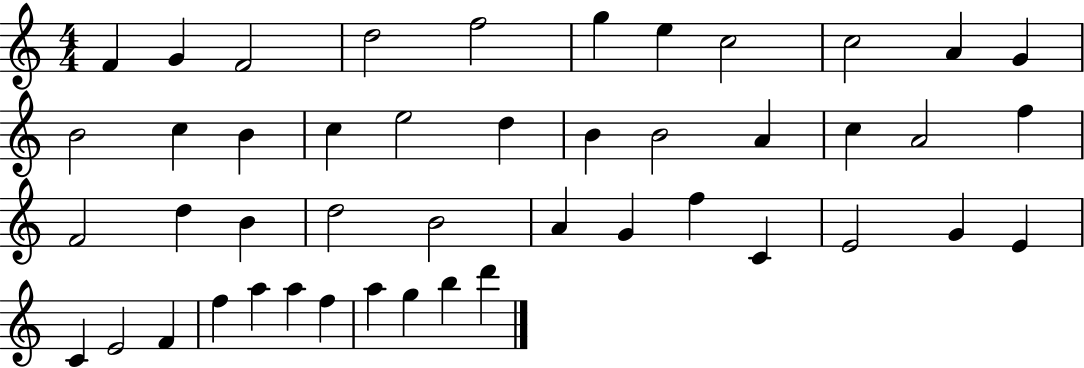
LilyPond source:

{
  \clef treble
  \numericTimeSignature
  \time 4/4
  \key c \major
  f'4 g'4 f'2 | d''2 f''2 | g''4 e''4 c''2 | c''2 a'4 g'4 | \break b'2 c''4 b'4 | c''4 e''2 d''4 | b'4 b'2 a'4 | c''4 a'2 f''4 | \break f'2 d''4 b'4 | d''2 b'2 | a'4 g'4 f''4 c'4 | e'2 g'4 e'4 | \break c'4 e'2 f'4 | f''4 a''4 a''4 f''4 | a''4 g''4 b''4 d'''4 | \bar "|."
}